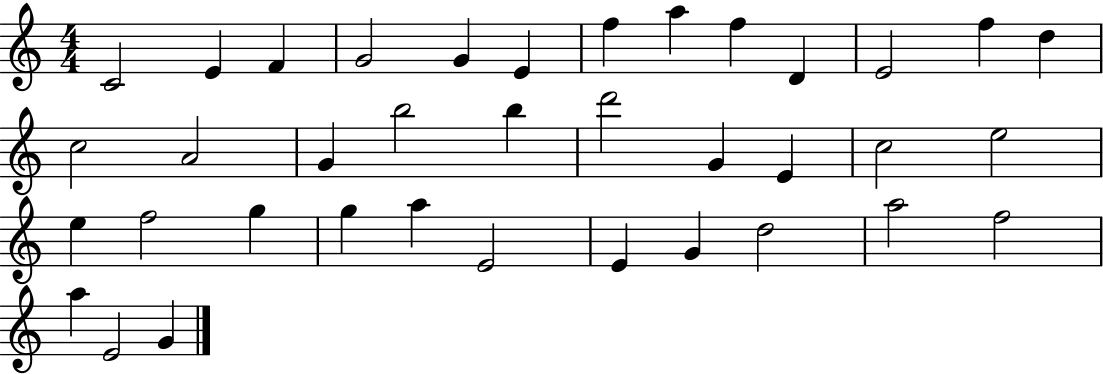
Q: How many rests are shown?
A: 0